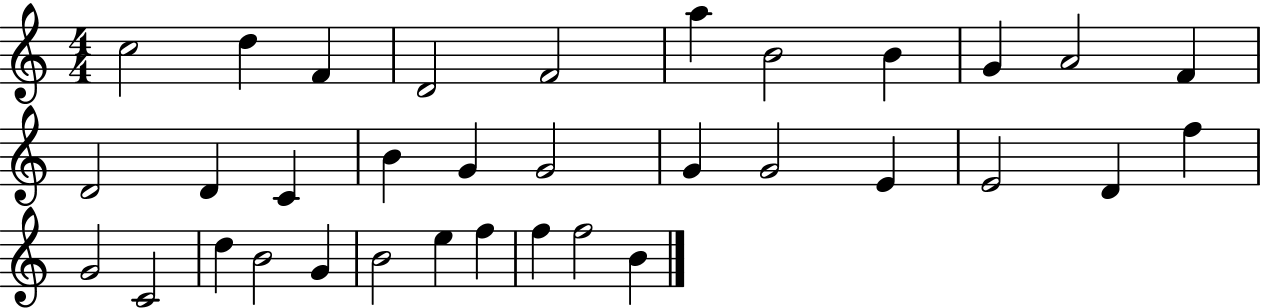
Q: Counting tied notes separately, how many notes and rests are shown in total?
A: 34